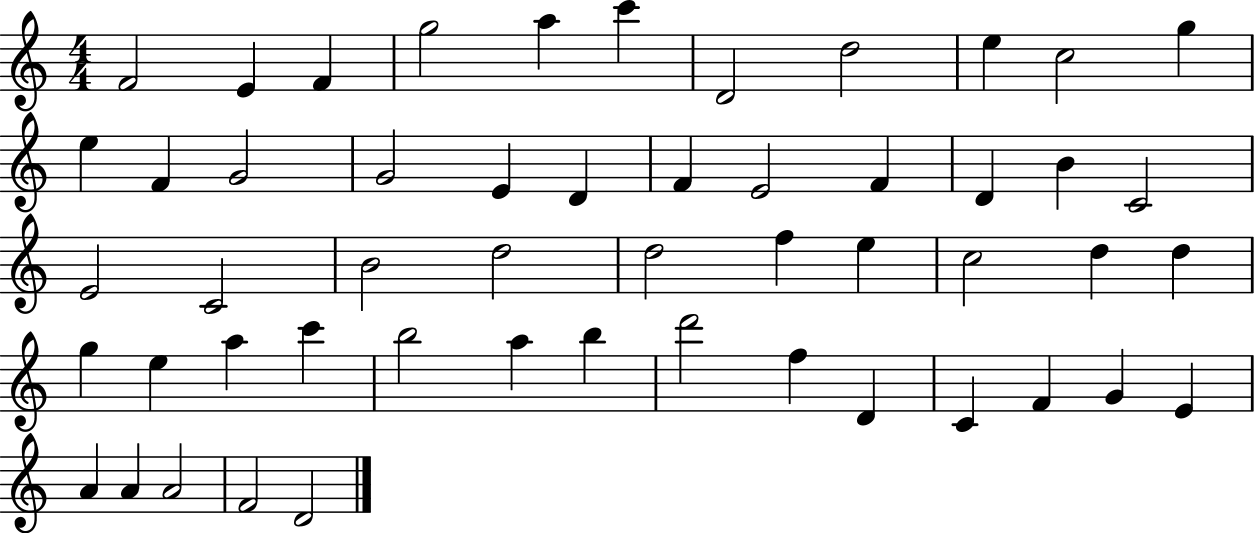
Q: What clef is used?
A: treble